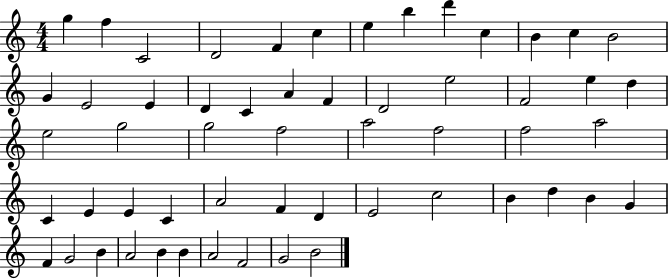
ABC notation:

X:1
T:
M:4/4
L:1/8
K:C
g2 f2 C4 | D4 F2 c2 | e2 b2 d'2 c2 | B2 c2 B4 |
G2 E4 E2 | D2 C2 A2 F2 | D4 e4 | F4 e2 d2 |
e4 g4 | g4 f4 | a4 f4 | f4 a4 |
C2 E2 E2 C2 | A4 F2 D2 | E4 c4 | B2 d2 B2 G2 |
F2 G4 B2 | A4 B2 B2 | A4 F4 | G4 B4 |]